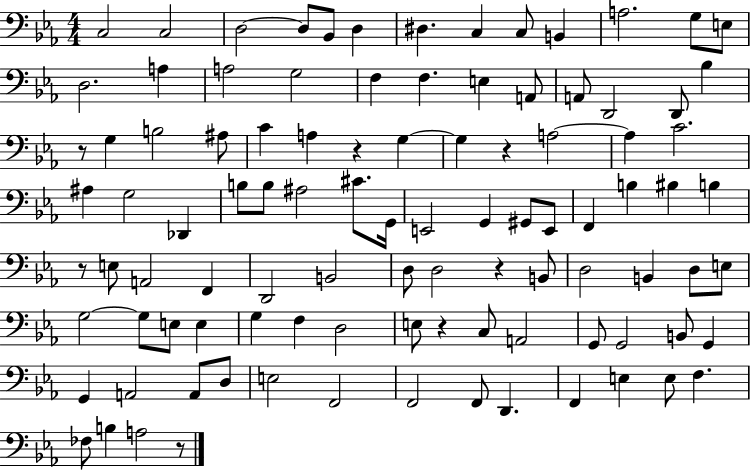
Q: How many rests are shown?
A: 7